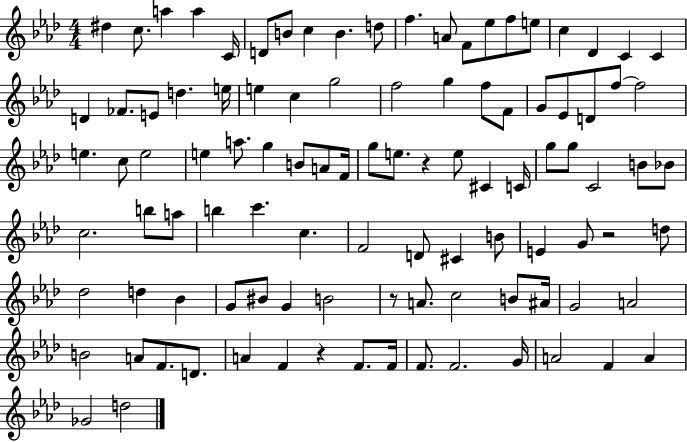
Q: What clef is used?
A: treble